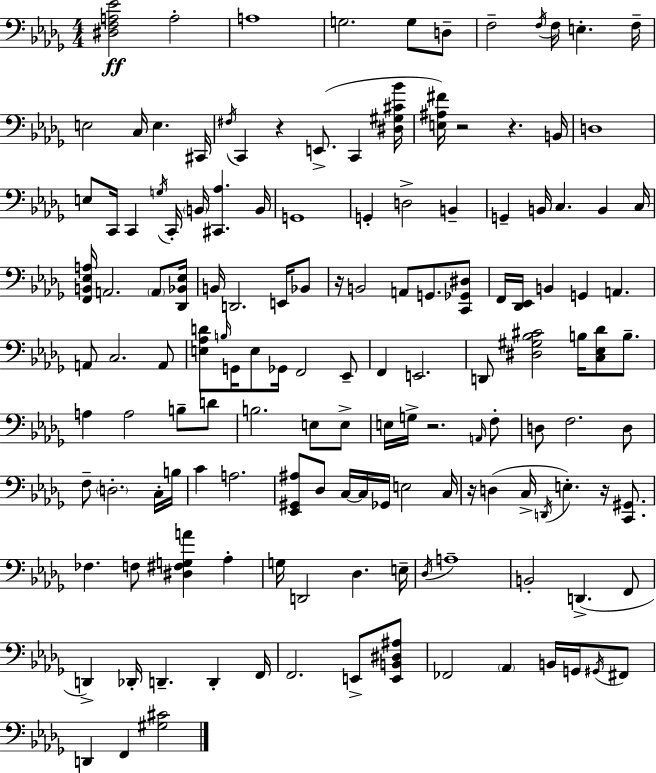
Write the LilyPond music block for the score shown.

{
  \clef bass
  \numericTimeSignature
  \time 4/4
  \key bes \minor
  <dis f a ees'>2\ff a2-. | a1 | g2. g8 d8-- | f2-- \acciaccatura { f16 } f16 e4.-. f16-- | \break e2 c16 e4. cis,16 | \acciaccatura { fis16 } c,4 r4 e,8.->( c,4 <dis gis cis' bes'>16 | <e ais fis'>16) r2 r4. b,16 | d1 | \break e8 c,16 c,4 \acciaccatura { g16 } c,16-. \parenthesize b,16 <cis, aes>4. b,16 | g,1 | g,4-. d2-> b,4-- | g,4-- b,16 c4. b,4 c16 | \break <f, b, ees a>16 a,2. \parenthesize a,8 <des, bes, ees>16 | b,16 d,2. e,16 bes,8 | r16 b,2 a,8 g,8. <c, ges, dis>8 | f,16 <des, ees,>16 b,4 g,4 a,4. | \break a,8 c2. a,8 | <e aes d'>8 \grace { b16 } g,16 e8 ges,16 f,2 ees,8-- | f,4 e,2. | d,8 <dis gis bes cis'>2 b16 <c ees des'>8 b8.-- | \break a4 a2 b8-- d'8 | b2. e8 e8-> | e16 g16-> r2. \grace { a,16 } f8-. | d8 f2. d8 | \break f8-- \parenthesize d2.-. c16-. b16 | c'4 a2. | <ees, gis, ais>8 des8 c16~ c16 ges,16 e2 c16 | r16 d4( c16-> \acciaccatura { d,16 } e4.-.) r16 <c, gis,>8. | \break fes4. f8 <dis fis g a'>4 aes4-. | g16 d,2 des4. e16-- | \acciaccatura { des16 } a1-- | b,2-. d,4.->( f,8 | \break d,4->) des,16-. d,4.-- d,4-. f,16 | f,2. e,8-> <e, b, dis ais>8 | fes,2 \parenthesize aes,4 b,16 g,16 \acciaccatura { gis,16 } fis,8 | d,4 f,4 <gis cis'>2 | \break \bar "|."
}